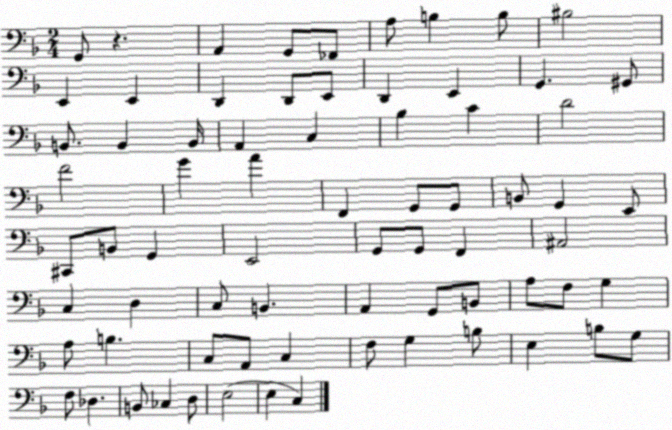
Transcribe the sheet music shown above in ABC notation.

X:1
T:
M:2/4
L:1/8
K:F clef=bass
G,, z3 | A,,2 G,, _F,, | A, =B,2 =B, | ^B,4 |
E,,2 E,,2 | D,,2 D,, E,, | D,,2 E,,2 | G,,3 ^G,, |
=B,,3/2 =B,,2 =B,,/2 | A,,2 C,2 | B,2 C2 | D4 |
F4 | G2 A2 | F,,2 G,, G,, | =B,, G,,2 E,, |
^C,, =B,, G,,2 | E,,4 | G,, G,, F,,2 | ^A,,4 |
C,2 D,2 | C, =B,,3 | A,,2 G,, =B,, | A, F, G,2 |
A, =B,3 | C, A,, C,2 | F, G,2 =B, | E,2 =B, G, |
F, _D,3 | =B,, _C,2 D, | (E,4 | E,2 C,2) |]